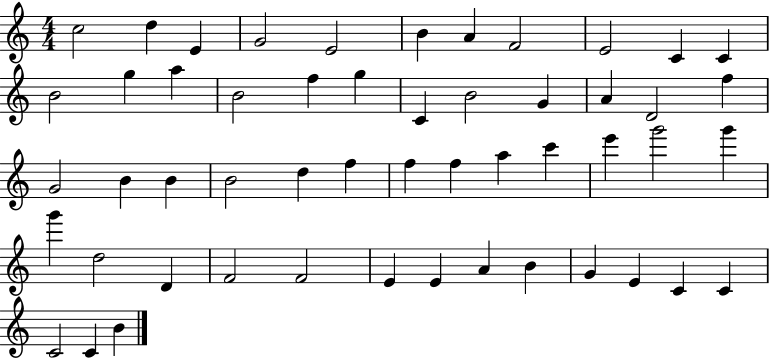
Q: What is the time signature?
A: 4/4